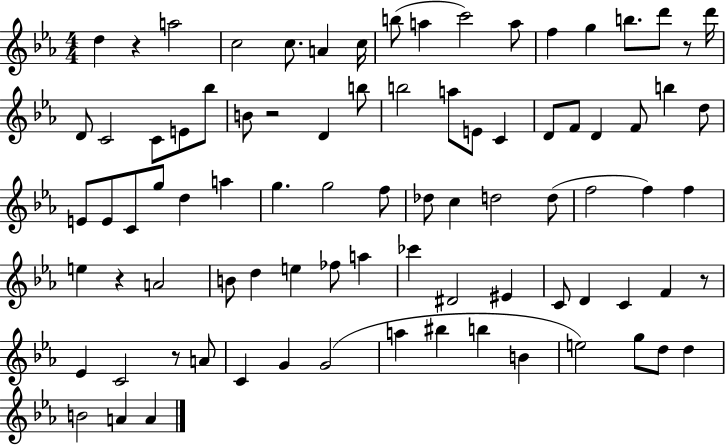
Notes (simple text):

D5/q R/q A5/h C5/h C5/e. A4/q C5/s B5/e A5/q C6/h A5/e F5/q G5/q B5/e. D6/e R/e D6/s D4/e C4/h C4/e E4/e Bb5/e B4/e R/h D4/q B5/e B5/h A5/e E4/e C4/q D4/e F4/e D4/q F4/e B5/q D5/e E4/e E4/e C4/e G5/e D5/q A5/q G5/q. G5/h F5/e Db5/e C5/q D5/h D5/e F5/h F5/q F5/q E5/q R/q A4/h B4/e D5/q E5/q Fb5/e A5/q Cb6/q D#4/h E#4/q C4/e D4/q C4/q F4/q R/e Eb4/q C4/h R/e A4/e C4/q G4/q G4/h A5/q B#5/q B5/q B4/q E5/h G5/e D5/e D5/q B4/h A4/q A4/q